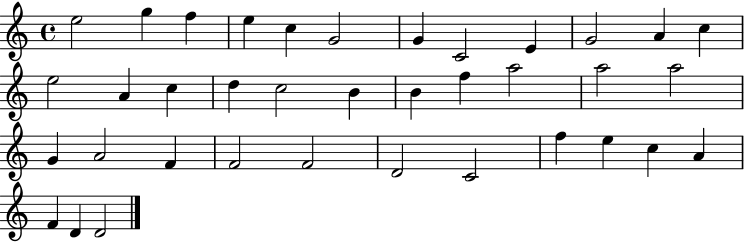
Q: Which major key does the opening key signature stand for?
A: C major